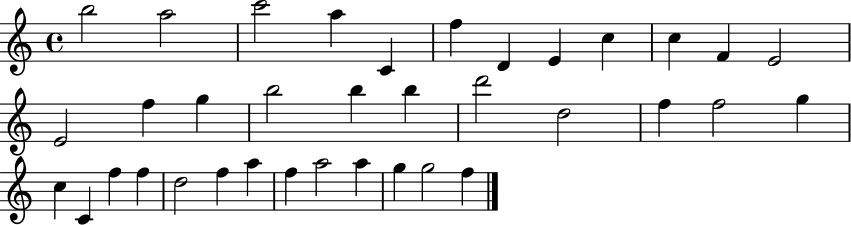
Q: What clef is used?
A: treble